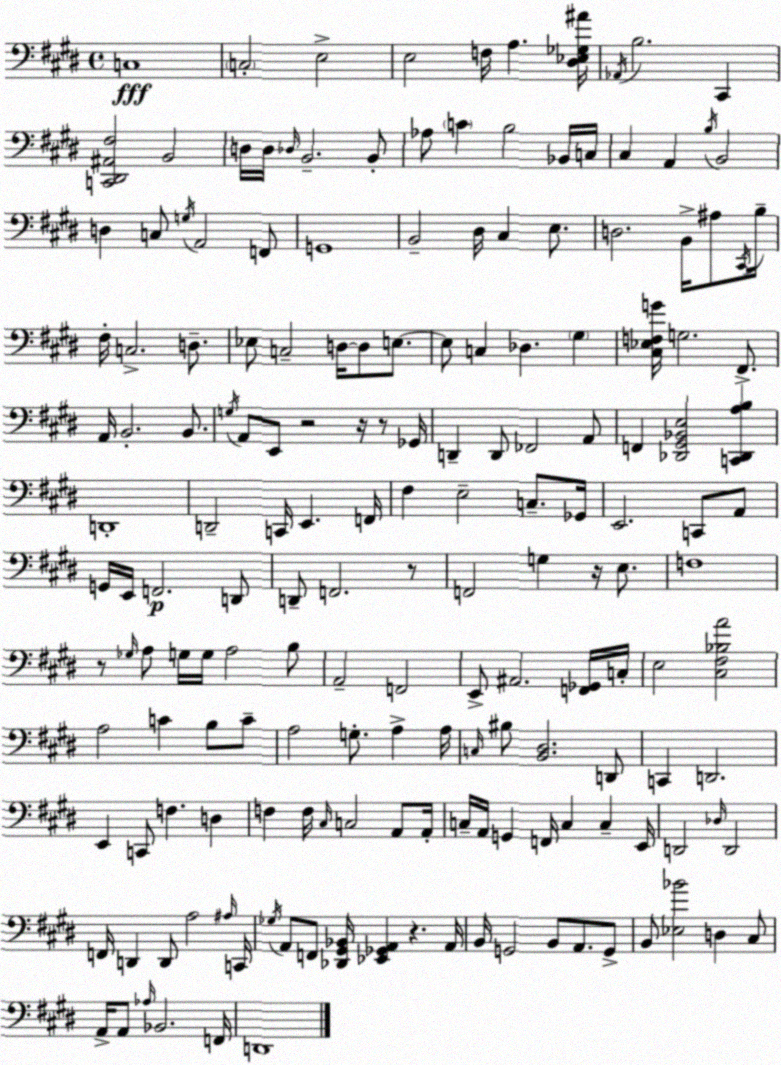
X:1
T:
M:C
L:1/8
K:E clef=bass
!fff!=C,8 | .=C,4 !accent!E,4 | E,4 =F,/2 A,3 [D,_E,_G,^A]/2 | {/_A,,/2} B,6 C,,2 |
[=C,,D,,^A,,F,]4 B,,4 | =D,/2 =D,/2 {_D,/2} !tenuto!B,,6 .B,, | _A, =C2 B,4 _B,,/2 =C,/2 | C,2 A,,2 {/B,/2} B,,4 |
=D,2 =C, {/=G,/2} A,,4 =F,, | =G,,8 | !tenuto!B,,4 D,/2 C,2 E,3/2 | =D,6 !accent!B,,/2 ^A, {/C,,/2} !tenuto!B,/2 |
.F,/2 !accent!=C,6 !tenuto!=D,3/2 | _E, !tenuto!=C,4 =D,/2- =D, =E,3/2- | E, =C,2 _D,3 G,2 | [C,_E,=F,=G]/2 =G,6 !accent!^F,,3/2 |
A,,/2 .B,,6 B,,3/2 | {/=G,/2} A,, E,, z4 z/2 z _G,,/2 | !tenuto!=D,,2 =D,, _F,,4 A,, | =F,,2 [_D,,G,,_B,,E,]4 [=C,,_D,,A,=B,]2 |
.=D,,8 | !tenuto!=D,,4 =C,,/2 E,,3 =F,,/2 | F,2 !tenuto!E,4 !tenuto!=C,3/2 _G,,/2 | E,,6 =C,, A,, |
=G,,/2 E,,/2 !p!=F,,6 =D,, | !tenuto!=D,, =F,,6 z | =F,,4 =G,2 z/2 E,3/2 | =F,8 |
z {_G,/2} A, =G,/2 =G,/2 A,4 B, | !tenuto!A,,4 =F,,4 | !accent!E,, ^A,,6 [=F,,_G,,]/2 .=C,/2 | E,4 [C,F,_B,A]4 |
A,4 =C2 B, !tenuto!=C | A,4 .=G,3/2 !accent!A,2 A,/2 | {=C,/2} ^B, [=B,,D,]6 =D,, | =C,,2 =D,,6 |
E,,2 =C,, =F,3 =D,2 | =F,2 =F,/2 {C,/2} =C,4 A,, .A,,/2 | !tenuto!=C,/2 A,,/2 =G,,2 =F,,/2 =C,2 !tenuto!=C,2 E,,/2 | =D,,4 {_D,/2} =D,,4 |
=F,,/2 =D,,2 =D,, A,4 {^A,/2} =C,,/2 | {/_G,/2} A,, =F,, [_D,,^G,,_B,,]/2 [_E,,_G,,A,,]2 z3 A,,/2 | B,,/2 =G,,4 B,, A,,3/2 !accent!=G,, | B,, [_E,_B]4 =D,2 C, |
!accent!A,,/2 A,, {_A,/2} _B,,6 =F,,/2 | =D,,8 |]